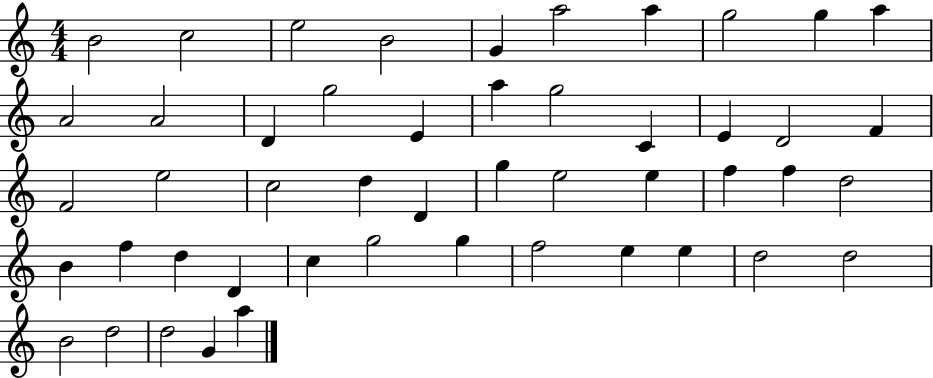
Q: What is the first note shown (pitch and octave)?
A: B4